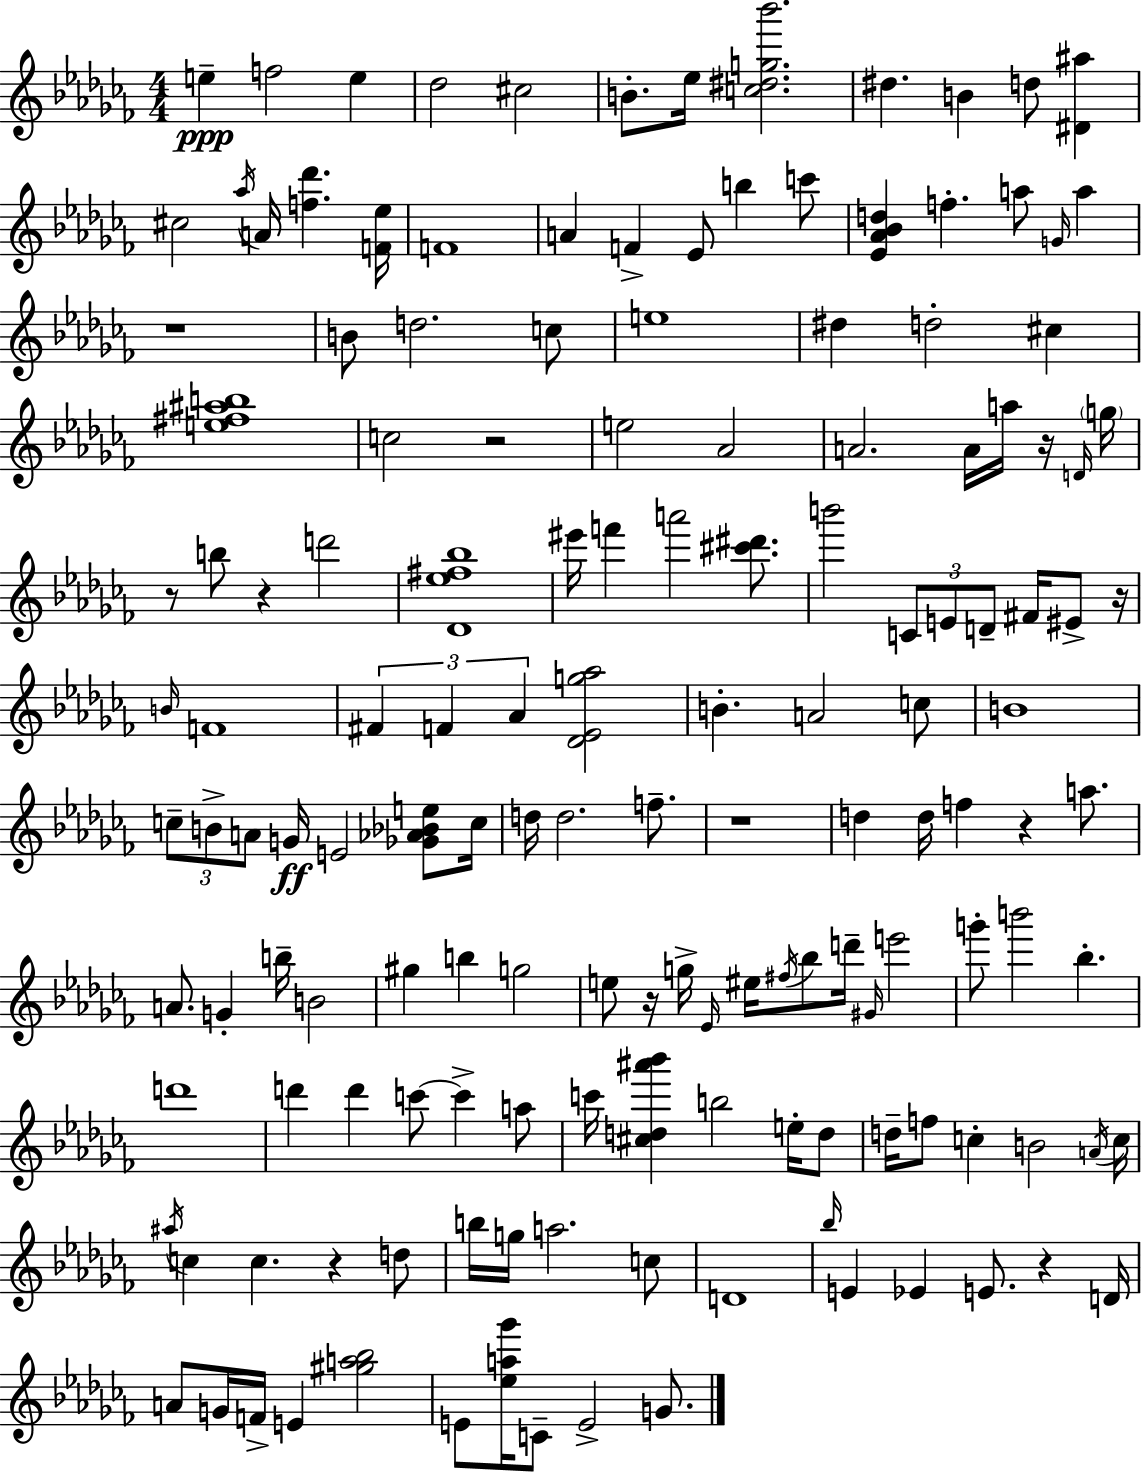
{
  \clef treble
  \numericTimeSignature
  \time 4/4
  \key aes \minor
  e''4--\ppp f''2 e''4 | des''2 cis''2 | b'8.-. ees''16 <c'' dis'' g'' bes'''>2. | dis''4. b'4 d''8 <dis' ais''>4 | \break cis''2 \acciaccatura { aes''16 } a'16 <f'' des'''>4. <f' ees''>16 | f'1 | a'4 f'4-> ees'8 b''4 c'''8 | <ees' aes' bes' d''>4 f''4.-. a''8 \grace { g'16 } a''4 | \break r1 | b'8 d''2. c''8 | e''1 | dis''4 d''2-. cis''4 | \break <e'' fis'' ais'' b''>1 | c''2 r2 | e''2 aes'2 | a'2. a'16 a''16 r16 \grace { d'16 } \parenthesize g''16 | \break r8 b''8 r4 d'''2 | <des' ees'' fis'' bes''>1 | eis'''16 f'''4 a'''2 <cis''' dis'''>8. | b'''2 \tuplet 3/2 { c'8 e'8 d'8-- } fis'16 eis'8-> r16 | \break \grace { b'16 } f'1 | \tuplet 3/2 { fis'4 f'4 aes'4 } <des' ees' g'' aes''>2 | b'4.-. a'2 c''8 | b'1 | \break \tuplet 3/2 { c''8-- b'8-> a'8 } g'16\ff e'2 <ges' aes' bes' e''>8 c''16 | d''16 d''2. f''8.-- | r1 | d''4 d''16 f''4 r4 a''8. | \break a'8. g'4-. b''16-- b'2 | gis''4 b''4 g''2 | e''8 r16 g''16-> \grace { ees'16 } eis''16 \acciaccatura { fis''16 } bes''8 d'''16-- \grace { gis'16 } e'''2 | g'''8-. b'''2 bes''4.-. | \break d'''1 | d'''4 d'''4 c'''8~ c'''4-> a''8 | c'''16 <cis'' d'' ais''' bes'''>4 b''2 e''16-. d''8 | d''16-- f''8 c''4-. b'2 \acciaccatura { a'16 } c''16 | \break \acciaccatura { ais''16 } c''4 c''4. r4 d''8 | b''16 g''16 a''2. c''8 | d'1 | \grace { bes''16 } e'4 ees'4 e'8. r4 d'16 | \break a'8 g'16 f'16-> e'4 <gis'' a'' bes''>2 | e'8 <ees'' a'' ges'''>16 c'8-- e'2-> g'8. | \bar "|."
}